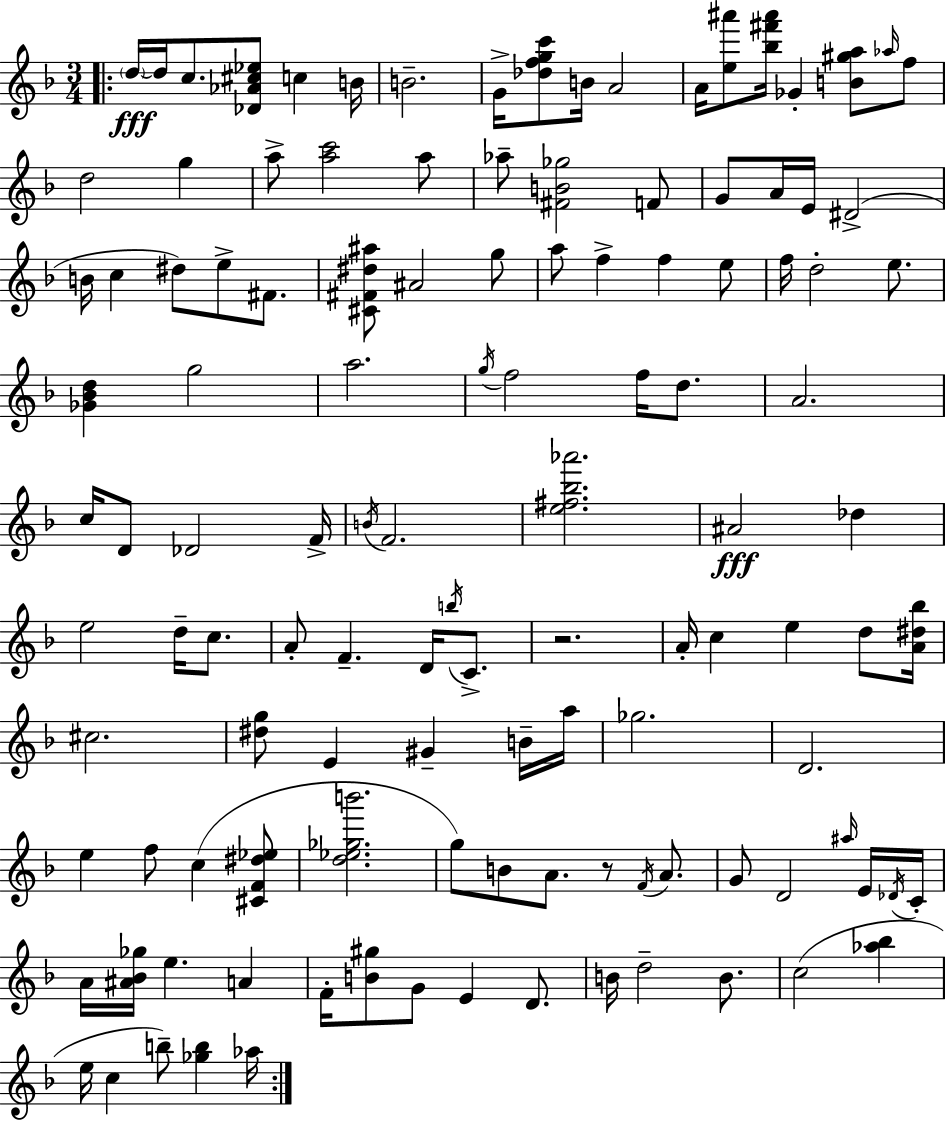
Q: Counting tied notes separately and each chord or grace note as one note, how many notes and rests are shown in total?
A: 120